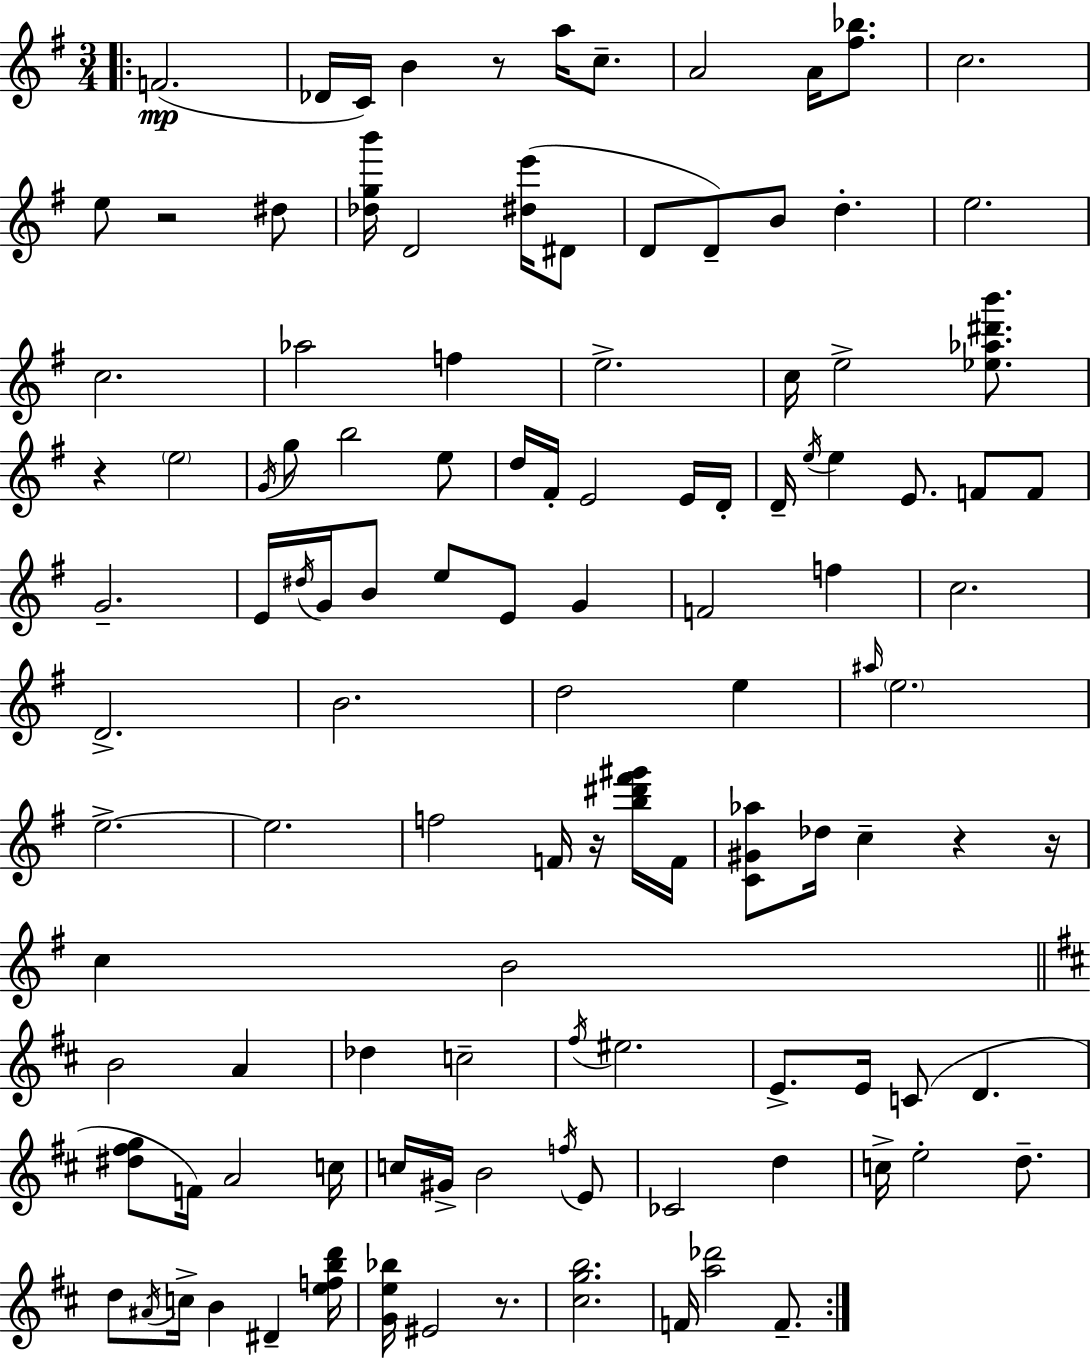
{
  \clef treble
  \numericTimeSignature
  \time 3/4
  \key g \major
  \repeat volta 2 { \bar ".|:" f'2.(\mp | des'16 c'16) b'4 r8 a''16 c''8.-- | a'2 a'16 <fis'' bes''>8. | c''2. | \break e''8 r2 dis''8 | <des'' g'' b'''>16 d'2 <dis'' e'''>16( dis'8 | d'8 d'8--) b'8 d''4.-. | e''2. | \break c''2. | aes''2 f''4 | e''2.-> | c''16 e''2-> <ees'' aes'' dis''' b'''>8. | \break r4 \parenthesize e''2 | \acciaccatura { g'16 } g''8 b''2 e''8 | d''16 fis'16-. e'2 e'16 d'16-. | d'16-- \acciaccatura { e''16 } e''4 e'8. f'8 f'8 | \break g'2.-- | e'16 \acciaccatura { dis''16 } g'16 b'8 e''8 e'8 g'4 | f'2 f''4 | c''2. | \break d'2.-> | b'2. | d''2 e''4 | \grace { ais''16 } \parenthesize e''2. | \break e''2.->~ | e''2. | f''2 f'16 r16 <b'' dis''' fis''' gis'''>16 f'16 | <c' gis' aes''>8 des''16 c''4-- r4 r16 | \break c''4 b'2 | \bar "||" \break \key d \major b'2 a'4 | des''4 c''2-- | \acciaccatura { fis''16 } eis''2. | e'8.-> e'16 c'8( d'4. | \break <dis'' fis'' g''>8 f'16) a'2 c''16 | c''16 gis'16-> b'2 \acciaccatura { f''16 } e'8 | ces'2 d''4 | c''16-> e''2-. d''8.-- | \break d''8 \acciaccatura { ais'16 } c''16-> b'4 dis'4-- <e'' f'' b'' d'''>16 | <g' e'' bes''>16 eis'2 r8. | <cis'' g'' b''>2. | f'16 <a'' des'''>2 f'8.-- | \break }
}